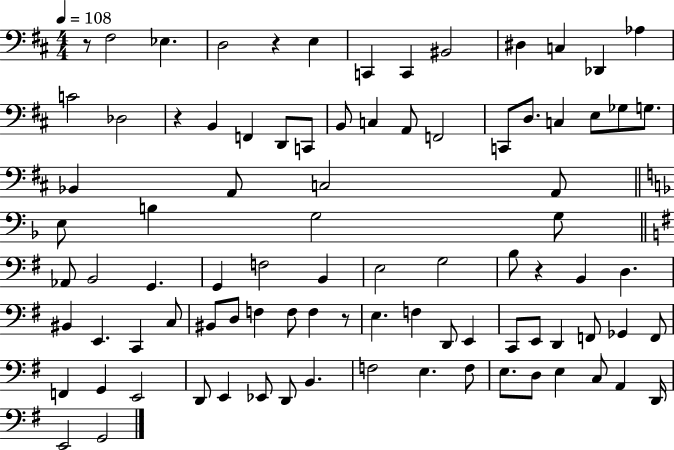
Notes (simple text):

R/e F#3/h Eb3/q. D3/h R/q E3/q C2/q C2/q B#2/h D#3/q C3/q Db2/q Ab3/q C4/h Db3/h R/q B2/q F2/q D2/e C2/e B2/e C3/q A2/e F2/h C2/e D3/e. C3/q E3/e Gb3/e G3/e. Bb2/q A2/e C3/h A2/e E3/e B3/q G3/h G3/e Ab2/e B2/h G2/q. G2/q F3/h B2/q E3/h G3/h B3/e R/q B2/q D3/q. B#2/q E2/q. C2/q C3/e B#2/e D3/e F3/q F3/e F3/q R/e E3/q. F3/q D2/e E2/q C2/e E2/e D2/q F2/e Gb2/q F2/e F2/q G2/q E2/h D2/e E2/q Eb2/e D2/e B2/q. F3/h E3/q. F3/e E3/e. D3/e E3/q C3/e A2/q D2/s E2/h G2/h